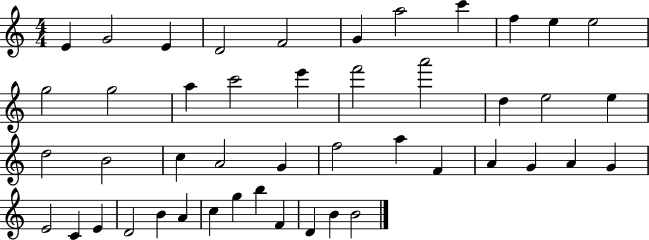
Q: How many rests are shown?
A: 0